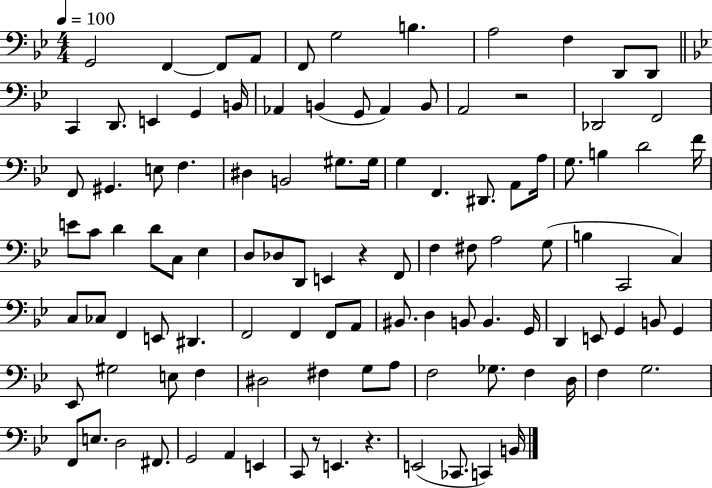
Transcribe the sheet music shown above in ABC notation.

X:1
T:
M:4/4
L:1/8
Q:1/4=100
K:Bb clef=bass
G,,4 F,,2- F,, A,, | F,, G,4 =B,3 | A,4 F,2 D,, D,, ||
K:Bb clef=bass
C,,2 D,,3/2 =E,,2 G,,2 =B,,/2 | _A,,2 (=B,,2 G,, _A,,2) =B,, | A,,4 z4 | _D,,4 F,,4 |
F,, ^G,,3 =E, F,3 | ^D,2 =B,,4 ^G,3/2 ^G,/2 | G,2 F,,3 ^D,,3/2 A,, A,/2 | G,3/2 =B,2 D4 F/2 |
=E C D2 D C, _E,2 | D, _D, =D,, =E,,2 z2 F,, | F,2 ^F, A,4 (G, | =B,2 C,,4 C,2) |
C, _C, F,,2 =E,, ^D,,3 | F,,4 F,,2 F,, A,, | ^B,,3/2 D,2 =B,, =B,,3 G,,/2 | D,,2 =E,, G,,2 =B,, G,,2 |
E,, ^G,4 =E, F,2 | ^D,4 ^F,2 G, A, | F,4 _G,3/2 F,2 D,/2 | F,2 G,6 |
F,, =E,3/2 D,4 ^F,,3/2 | G,,4 A,,2 =E,,2 | C,, z =E,,3 z3 | (=E,,4 _C,,3/2 =C,,2) =B,,/2 |]